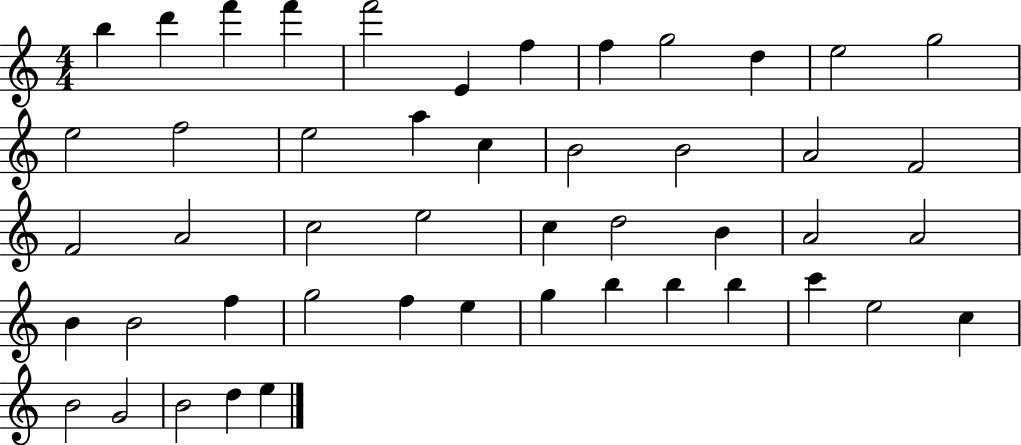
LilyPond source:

{
  \clef treble
  \numericTimeSignature
  \time 4/4
  \key c \major
  b''4 d'''4 f'''4 f'''4 | f'''2 e'4 f''4 | f''4 g''2 d''4 | e''2 g''2 | \break e''2 f''2 | e''2 a''4 c''4 | b'2 b'2 | a'2 f'2 | \break f'2 a'2 | c''2 e''2 | c''4 d''2 b'4 | a'2 a'2 | \break b'4 b'2 f''4 | g''2 f''4 e''4 | g''4 b''4 b''4 b''4 | c'''4 e''2 c''4 | \break b'2 g'2 | b'2 d''4 e''4 | \bar "|."
}